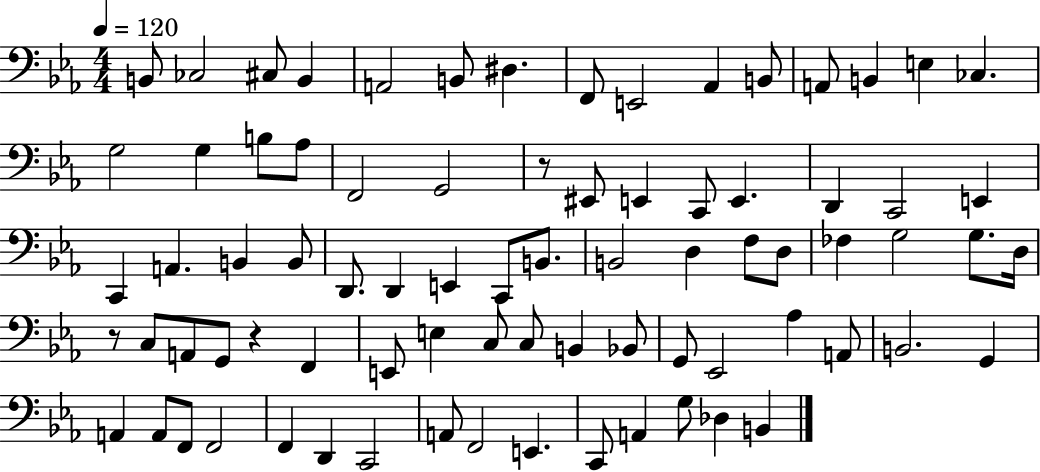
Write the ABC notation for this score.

X:1
T:
M:4/4
L:1/8
Q:1/4=120
K:Eb clef=bass
=B,, _C,4 ^C, =B,,2 | =A,,4 =B,, ^D,3 | F,, =E,,4 A,,2 =B,, | =A,, =B,,2 =E,2 _C,3 |
G,4 G,2 =B, A, | F,,4 G,,4 | z ^E,, =E,,2 C,, =E,,3 | D,,2 C,,4 =E,,2 |
C,,2 =A,,3 =B,,2 =B,, | D,,3/2 D,,2 =E,,2 C,, =B,,3/2 | =B,,4 D,2 F, D, | _F,2 G,4 G,3/2 D,/2 |
z C, =A,, G,, z2 F,,2 | =E,, =E,2 C, C, =B,,2 _B,, | G,, E,,4 A,2 =A,, | =B,,6 G,,2 |
=A,,2 =A,, F,, F,,4 | F,,2 D,,2 C,,4 | =A,, F,,4 =E,,3 | C,, =A,,2 G, _D,2 =B,,2 |]